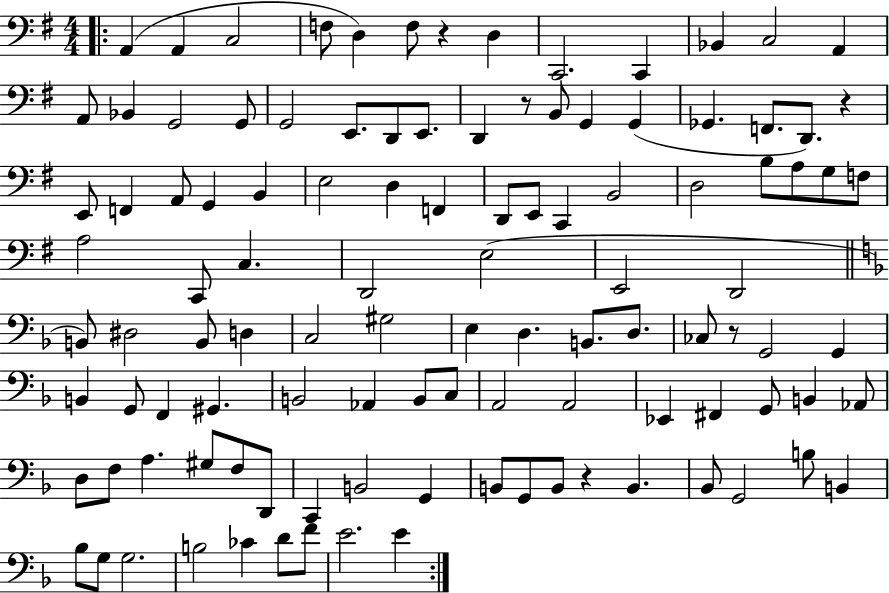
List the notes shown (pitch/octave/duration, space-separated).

A2/q A2/q C3/h F3/e D3/q F3/e R/q D3/q C2/h. C2/q Bb2/q C3/h A2/q A2/e Bb2/q G2/h G2/e G2/h E2/e. D2/e E2/e. D2/q R/e B2/e G2/q G2/q Gb2/q. F2/e. D2/e. R/q E2/e F2/q A2/e G2/q B2/q E3/h D3/q F2/q D2/e E2/e C2/q B2/h D3/h B3/e A3/e G3/e F3/e A3/h C2/e C3/q. D2/h E3/h E2/h D2/h B2/e D#3/h B2/e D3/q C3/h G#3/h E3/q D3/q. B2/e. D3/e. Cb3/e R/e G2/h G2/q B2/q G2/e F2/q G#2/q. B2/h Ab2/q B2/e C3/e A2/h A2/h Eb2/q F#2/q G2/e B2/q Ab2/e D3/e F3/e A3/q. G#3/e F3/e D2/e C2/q B2/h G2/q B2/e G2/e B2/e R/q B2/q. Bb2/e G2/h B3/e B2/q Bb3/e G3/e G3/h. B3/h Cb4/q D4/e F4/e E4/h. E4/q